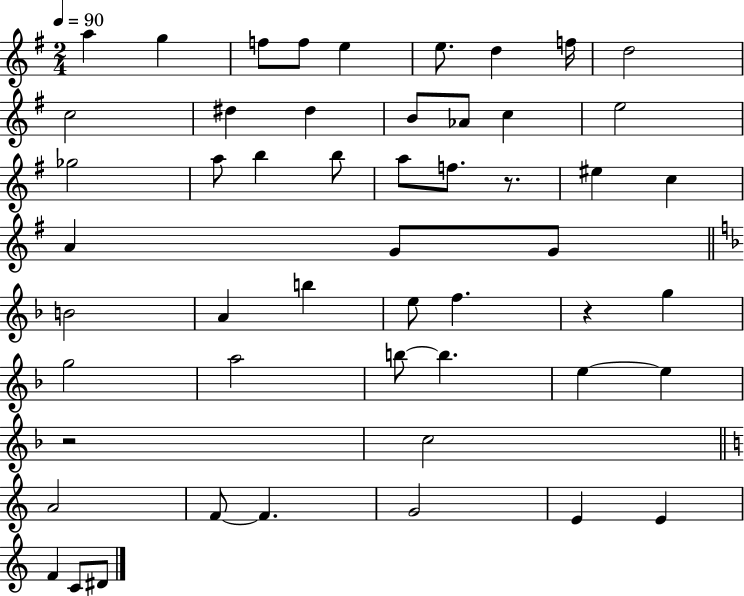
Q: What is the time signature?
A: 2/4